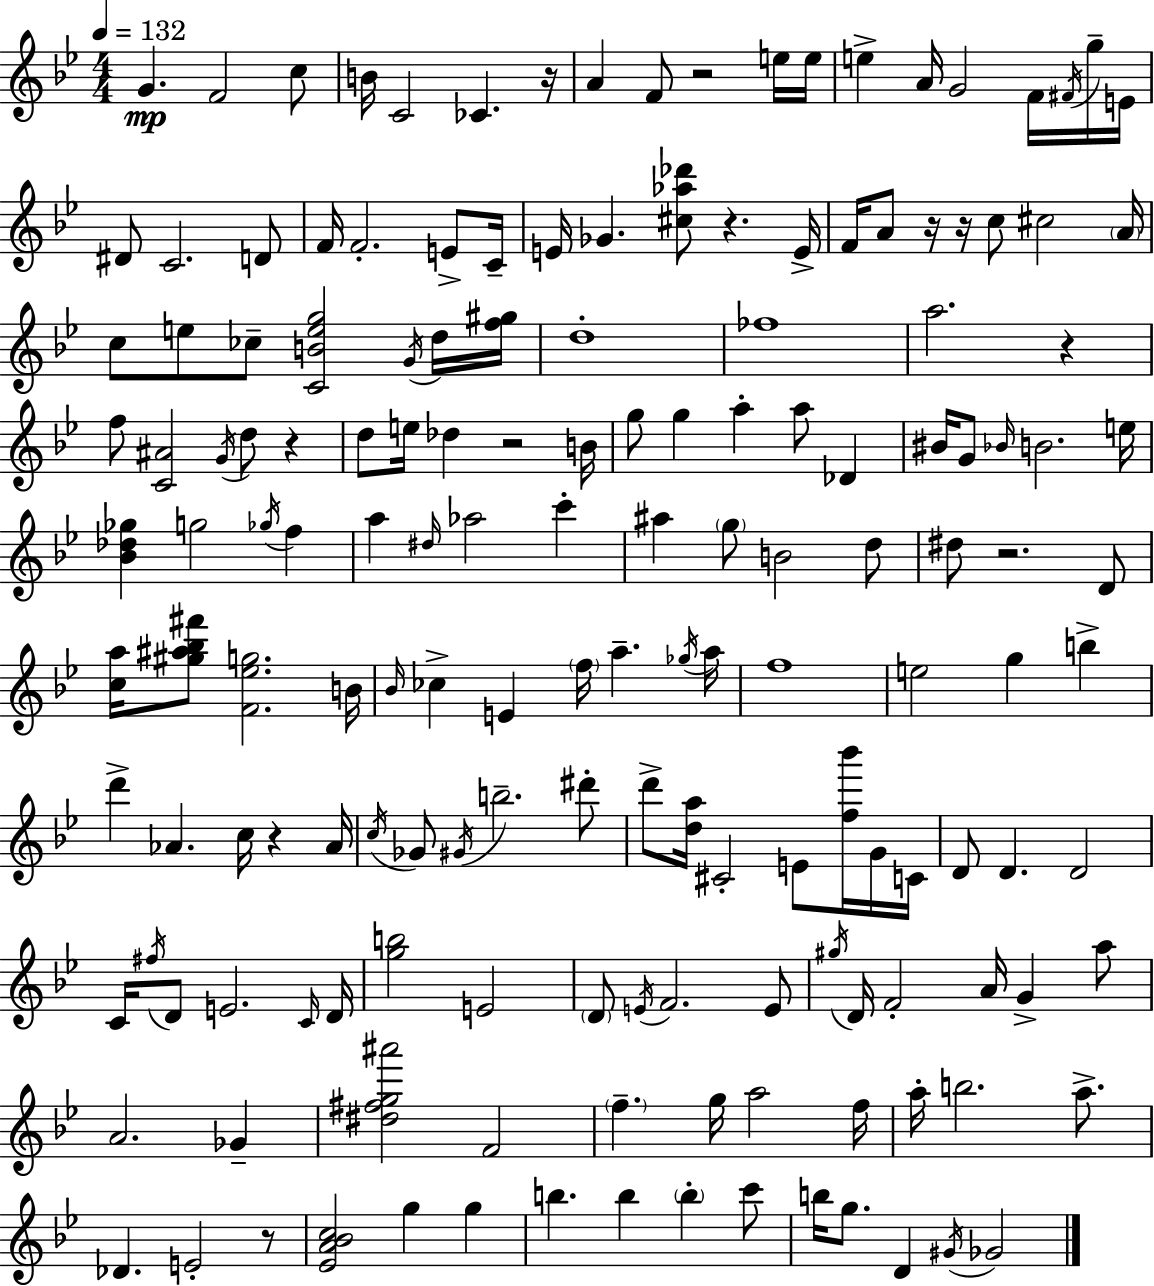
X:1
T:
M:4/4
L:1/8
Q:1/4=132
K:Bb
!mp!G3 F4 c | =B/2 C4 _C3 z/2 | A2 F z4 =e/2 =e/2 | !accent!=e2 A/2 G4 F/2 {/^F/2} !tenuto!g/2 =E/2 |
^D C6 =D | F/2 .F6 !accent!=E !tenuto!C/2 | =E/2 _G3 [^c_a_d'] z3 !accent!=E/2 | F/2 A z/2 z/2 c ^c4 A/2 |
c =e !tenuto!_c [=C=B=eg]4 {/G/2} d/2 [f^g]/2 | .d8 | _f8 | a6 z2 |
f [C^A]4 {/G/2} d z2 | d =e/2 _d2 z4 =B/2 | g g2 .a2 a _D2 | ^B/2 G {_B/2} =B6 =e/2 |
[B_d_g]2 =g4 {/_g/2} f2 | a2 {^d/2} _a4 .c'2 | ^a2 g =B4 d | ^d z6 =D |
[ca]/2 [^g^ab^f'] [=Fe=g]6 =B/2 | {B/2} !accent!_c2 =E2 f/2 !tenuto!a3 {/_g/2} a/2 | f8 | =e4 g2 !accent!=b2 |
!accent!d'2 _A3 c/2 z2 _A/2 | {/c/2} _G {/^G/2} !tenuto!=b6 .^d' | !accent!d' [da]/2 .^C4 =E [fb']/2 G/2 =C/2 | D D3 D4 |
C/2 {/^f/2} D =E6 {C/2} D/2 | [g=b]4 =E4 | D {/=E/2} F6 =E | {/^g/2} D/2 .F4 A/2 !accent!=G2 a |
A6 !tenuto!_G2 | [^d^fg^a']4 =F4 | !tenuto!f3 g/2 a4 f/2 | .a/2 =b6 !accent!a3/2 |
_D3 .=E4 z | [EABc]4 g2 g2 | =b3 =b2 .=b2 c' | =b/2 g3/2 D2 {/^G/2} _G4 |]